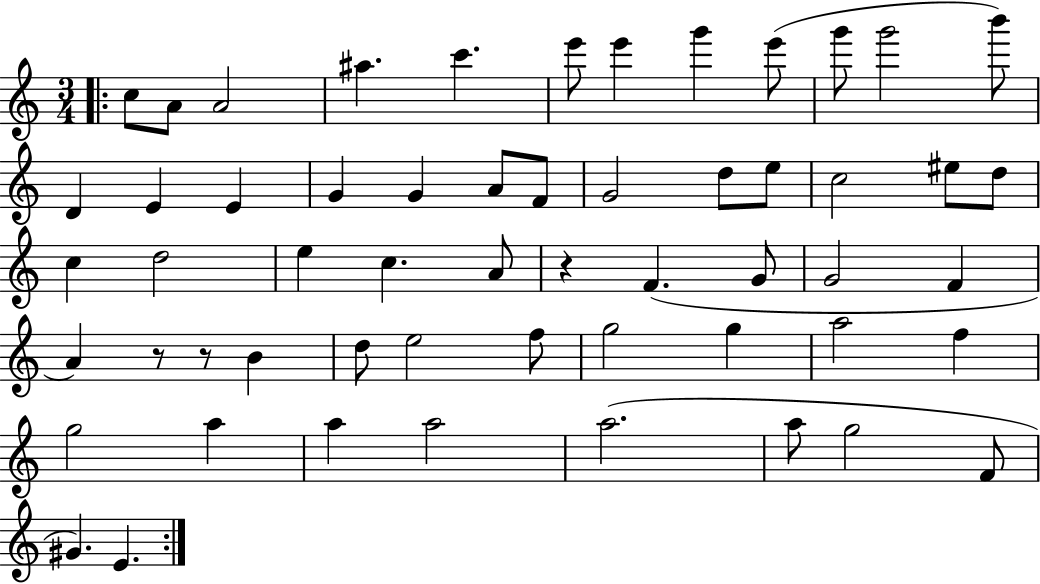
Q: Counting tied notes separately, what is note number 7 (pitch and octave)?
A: E6